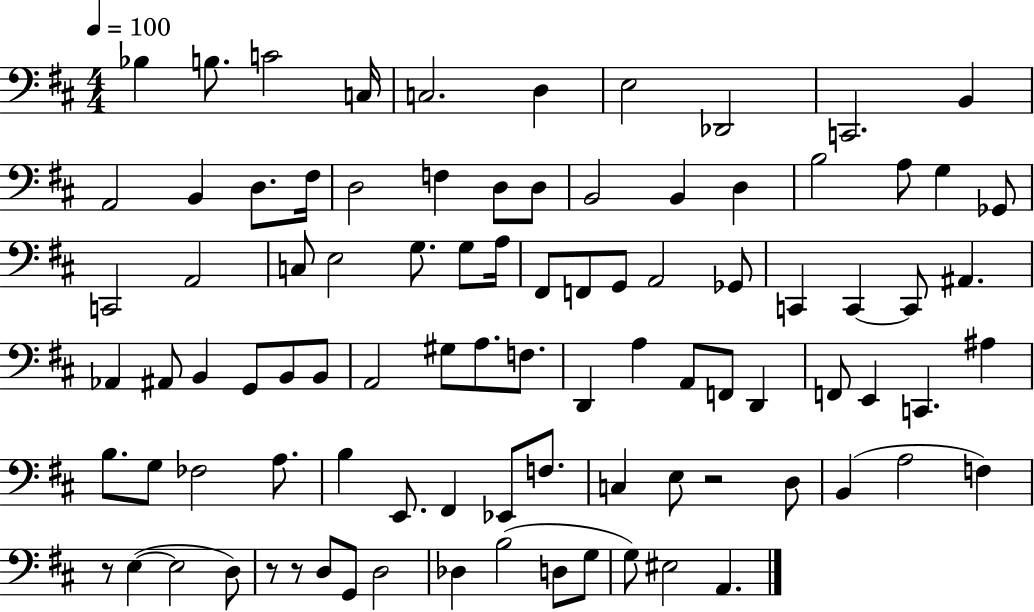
Bb3/q B3/e. C4/h C3/s C3/h. D3/q E3/h Db2/h C2/h. B2/q A2/h B2/q D3/e. F#3/s D3/h F3/q D3/e D3/e B2/h B2/q D3/q B3/h A3/e G3/q Gb2/e C2/h A2/h C3/e E3/h G3/e. G3/e A3/s F#2/e F2/e G2/e A2/h Gb2/e C2/q C2/q C2/e A#2/q. Ab2/q A#2/e B2/q G2/e B2/e B2/e A2/h G#3/e A3/e. F3/e. D2/q A3/q A2/e F2/e D2/q F2/e E2/q C2/q. A#3/q B3/e. G3/e Fb3/h A3/e. B3/q E2/e. F#2/q Eb2/e F3/e. C3/q E3/e R/h D3/e B2/q A3/h F3/q R/e E3/q E3/h D3/e R/e R/e D3/e G2/e D3/h Db3/q B3/h D3/e G3/e G3/e E#3/h A2/q.